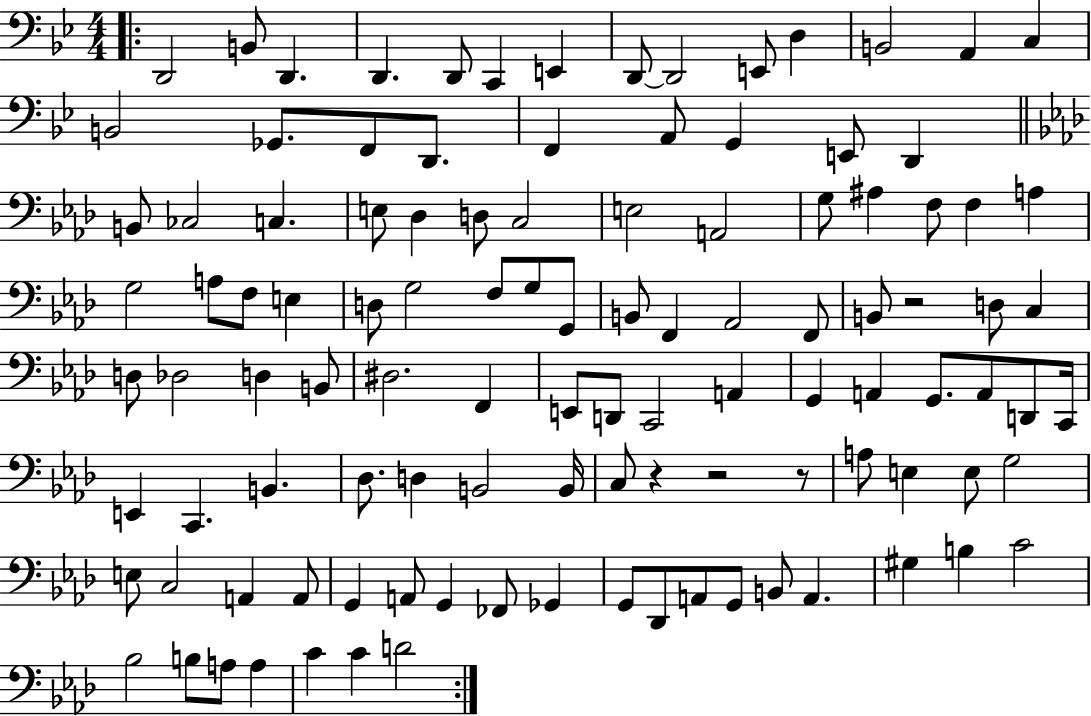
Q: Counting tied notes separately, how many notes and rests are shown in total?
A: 110